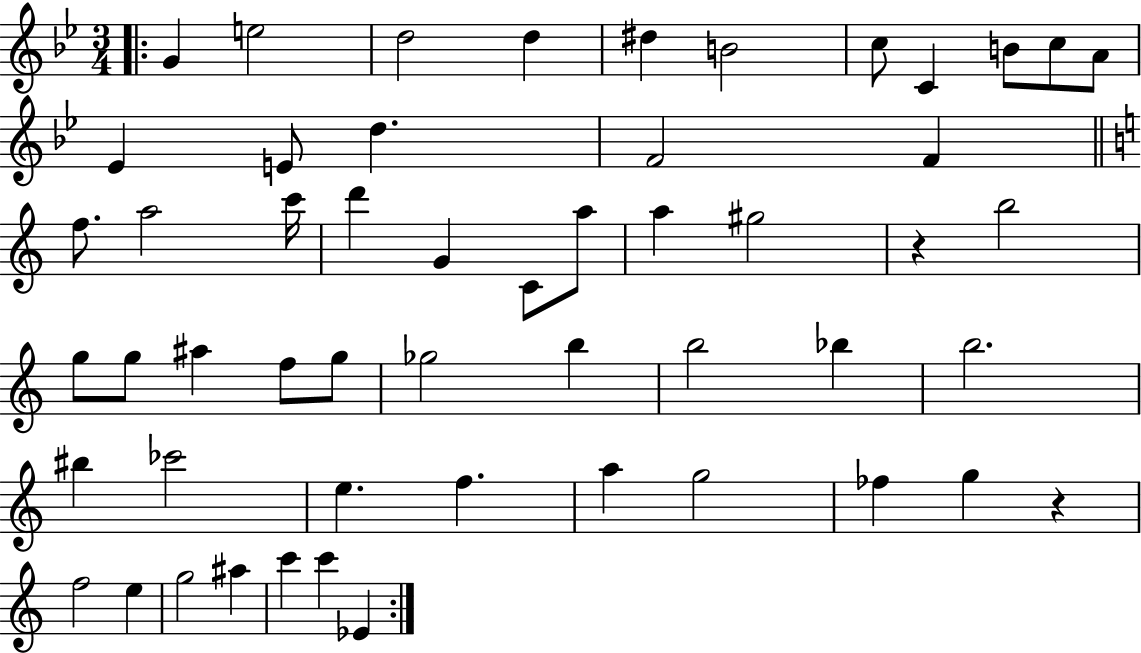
G4/q E5/h D5/h D5/q D#5/q B4/h C5/e C4/q B4/e C5/e A4/e Eb4/q E4/e D5/q. F4/h F4/q F5/e. A5/h C6/s D6/q G4/q C4/e A5/e A5/q G#5/h R/q B5/h G5/e G5/e A#5/q F5/e G5/e Gb5/h B5/q B5/h Bb5/q B5/h. B#5/q Cb6/h E5/q. F5/q. A5/q G5/h Fb5/q G5/q R/q F5/h E5/q G5/h A#5/q C6/q C6/q Eb4/q